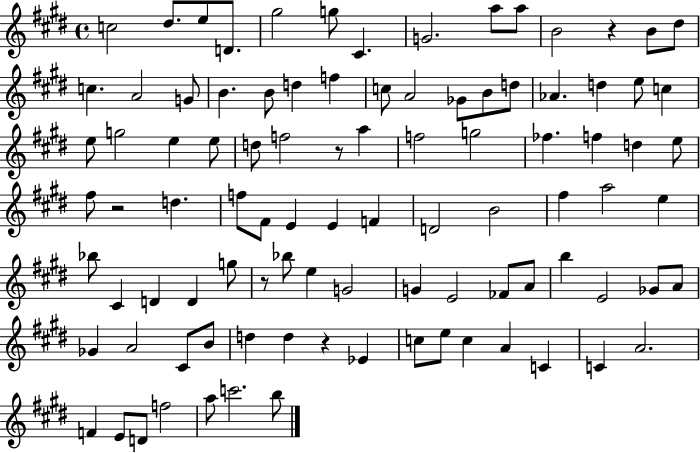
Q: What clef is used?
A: treble